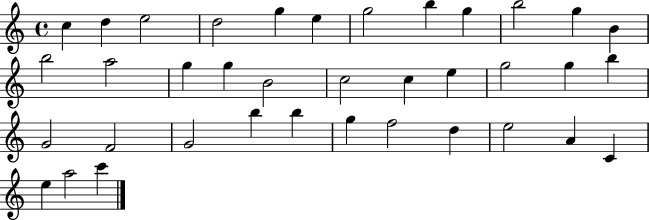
C5/q D5/q E5/h D5/h G5/q E5/q G5/h B5/q G5/q B5/h G5/q B4/q B5/h A5/h G5/q G5/q B4/h C5/h C5/q E5/q G5/h G5/q B5/q G4/h F4/h G4/h B5/q B5/q G5/q F5/h D5/q E5/h A4/q C4/q E5/q A5/h C6/q